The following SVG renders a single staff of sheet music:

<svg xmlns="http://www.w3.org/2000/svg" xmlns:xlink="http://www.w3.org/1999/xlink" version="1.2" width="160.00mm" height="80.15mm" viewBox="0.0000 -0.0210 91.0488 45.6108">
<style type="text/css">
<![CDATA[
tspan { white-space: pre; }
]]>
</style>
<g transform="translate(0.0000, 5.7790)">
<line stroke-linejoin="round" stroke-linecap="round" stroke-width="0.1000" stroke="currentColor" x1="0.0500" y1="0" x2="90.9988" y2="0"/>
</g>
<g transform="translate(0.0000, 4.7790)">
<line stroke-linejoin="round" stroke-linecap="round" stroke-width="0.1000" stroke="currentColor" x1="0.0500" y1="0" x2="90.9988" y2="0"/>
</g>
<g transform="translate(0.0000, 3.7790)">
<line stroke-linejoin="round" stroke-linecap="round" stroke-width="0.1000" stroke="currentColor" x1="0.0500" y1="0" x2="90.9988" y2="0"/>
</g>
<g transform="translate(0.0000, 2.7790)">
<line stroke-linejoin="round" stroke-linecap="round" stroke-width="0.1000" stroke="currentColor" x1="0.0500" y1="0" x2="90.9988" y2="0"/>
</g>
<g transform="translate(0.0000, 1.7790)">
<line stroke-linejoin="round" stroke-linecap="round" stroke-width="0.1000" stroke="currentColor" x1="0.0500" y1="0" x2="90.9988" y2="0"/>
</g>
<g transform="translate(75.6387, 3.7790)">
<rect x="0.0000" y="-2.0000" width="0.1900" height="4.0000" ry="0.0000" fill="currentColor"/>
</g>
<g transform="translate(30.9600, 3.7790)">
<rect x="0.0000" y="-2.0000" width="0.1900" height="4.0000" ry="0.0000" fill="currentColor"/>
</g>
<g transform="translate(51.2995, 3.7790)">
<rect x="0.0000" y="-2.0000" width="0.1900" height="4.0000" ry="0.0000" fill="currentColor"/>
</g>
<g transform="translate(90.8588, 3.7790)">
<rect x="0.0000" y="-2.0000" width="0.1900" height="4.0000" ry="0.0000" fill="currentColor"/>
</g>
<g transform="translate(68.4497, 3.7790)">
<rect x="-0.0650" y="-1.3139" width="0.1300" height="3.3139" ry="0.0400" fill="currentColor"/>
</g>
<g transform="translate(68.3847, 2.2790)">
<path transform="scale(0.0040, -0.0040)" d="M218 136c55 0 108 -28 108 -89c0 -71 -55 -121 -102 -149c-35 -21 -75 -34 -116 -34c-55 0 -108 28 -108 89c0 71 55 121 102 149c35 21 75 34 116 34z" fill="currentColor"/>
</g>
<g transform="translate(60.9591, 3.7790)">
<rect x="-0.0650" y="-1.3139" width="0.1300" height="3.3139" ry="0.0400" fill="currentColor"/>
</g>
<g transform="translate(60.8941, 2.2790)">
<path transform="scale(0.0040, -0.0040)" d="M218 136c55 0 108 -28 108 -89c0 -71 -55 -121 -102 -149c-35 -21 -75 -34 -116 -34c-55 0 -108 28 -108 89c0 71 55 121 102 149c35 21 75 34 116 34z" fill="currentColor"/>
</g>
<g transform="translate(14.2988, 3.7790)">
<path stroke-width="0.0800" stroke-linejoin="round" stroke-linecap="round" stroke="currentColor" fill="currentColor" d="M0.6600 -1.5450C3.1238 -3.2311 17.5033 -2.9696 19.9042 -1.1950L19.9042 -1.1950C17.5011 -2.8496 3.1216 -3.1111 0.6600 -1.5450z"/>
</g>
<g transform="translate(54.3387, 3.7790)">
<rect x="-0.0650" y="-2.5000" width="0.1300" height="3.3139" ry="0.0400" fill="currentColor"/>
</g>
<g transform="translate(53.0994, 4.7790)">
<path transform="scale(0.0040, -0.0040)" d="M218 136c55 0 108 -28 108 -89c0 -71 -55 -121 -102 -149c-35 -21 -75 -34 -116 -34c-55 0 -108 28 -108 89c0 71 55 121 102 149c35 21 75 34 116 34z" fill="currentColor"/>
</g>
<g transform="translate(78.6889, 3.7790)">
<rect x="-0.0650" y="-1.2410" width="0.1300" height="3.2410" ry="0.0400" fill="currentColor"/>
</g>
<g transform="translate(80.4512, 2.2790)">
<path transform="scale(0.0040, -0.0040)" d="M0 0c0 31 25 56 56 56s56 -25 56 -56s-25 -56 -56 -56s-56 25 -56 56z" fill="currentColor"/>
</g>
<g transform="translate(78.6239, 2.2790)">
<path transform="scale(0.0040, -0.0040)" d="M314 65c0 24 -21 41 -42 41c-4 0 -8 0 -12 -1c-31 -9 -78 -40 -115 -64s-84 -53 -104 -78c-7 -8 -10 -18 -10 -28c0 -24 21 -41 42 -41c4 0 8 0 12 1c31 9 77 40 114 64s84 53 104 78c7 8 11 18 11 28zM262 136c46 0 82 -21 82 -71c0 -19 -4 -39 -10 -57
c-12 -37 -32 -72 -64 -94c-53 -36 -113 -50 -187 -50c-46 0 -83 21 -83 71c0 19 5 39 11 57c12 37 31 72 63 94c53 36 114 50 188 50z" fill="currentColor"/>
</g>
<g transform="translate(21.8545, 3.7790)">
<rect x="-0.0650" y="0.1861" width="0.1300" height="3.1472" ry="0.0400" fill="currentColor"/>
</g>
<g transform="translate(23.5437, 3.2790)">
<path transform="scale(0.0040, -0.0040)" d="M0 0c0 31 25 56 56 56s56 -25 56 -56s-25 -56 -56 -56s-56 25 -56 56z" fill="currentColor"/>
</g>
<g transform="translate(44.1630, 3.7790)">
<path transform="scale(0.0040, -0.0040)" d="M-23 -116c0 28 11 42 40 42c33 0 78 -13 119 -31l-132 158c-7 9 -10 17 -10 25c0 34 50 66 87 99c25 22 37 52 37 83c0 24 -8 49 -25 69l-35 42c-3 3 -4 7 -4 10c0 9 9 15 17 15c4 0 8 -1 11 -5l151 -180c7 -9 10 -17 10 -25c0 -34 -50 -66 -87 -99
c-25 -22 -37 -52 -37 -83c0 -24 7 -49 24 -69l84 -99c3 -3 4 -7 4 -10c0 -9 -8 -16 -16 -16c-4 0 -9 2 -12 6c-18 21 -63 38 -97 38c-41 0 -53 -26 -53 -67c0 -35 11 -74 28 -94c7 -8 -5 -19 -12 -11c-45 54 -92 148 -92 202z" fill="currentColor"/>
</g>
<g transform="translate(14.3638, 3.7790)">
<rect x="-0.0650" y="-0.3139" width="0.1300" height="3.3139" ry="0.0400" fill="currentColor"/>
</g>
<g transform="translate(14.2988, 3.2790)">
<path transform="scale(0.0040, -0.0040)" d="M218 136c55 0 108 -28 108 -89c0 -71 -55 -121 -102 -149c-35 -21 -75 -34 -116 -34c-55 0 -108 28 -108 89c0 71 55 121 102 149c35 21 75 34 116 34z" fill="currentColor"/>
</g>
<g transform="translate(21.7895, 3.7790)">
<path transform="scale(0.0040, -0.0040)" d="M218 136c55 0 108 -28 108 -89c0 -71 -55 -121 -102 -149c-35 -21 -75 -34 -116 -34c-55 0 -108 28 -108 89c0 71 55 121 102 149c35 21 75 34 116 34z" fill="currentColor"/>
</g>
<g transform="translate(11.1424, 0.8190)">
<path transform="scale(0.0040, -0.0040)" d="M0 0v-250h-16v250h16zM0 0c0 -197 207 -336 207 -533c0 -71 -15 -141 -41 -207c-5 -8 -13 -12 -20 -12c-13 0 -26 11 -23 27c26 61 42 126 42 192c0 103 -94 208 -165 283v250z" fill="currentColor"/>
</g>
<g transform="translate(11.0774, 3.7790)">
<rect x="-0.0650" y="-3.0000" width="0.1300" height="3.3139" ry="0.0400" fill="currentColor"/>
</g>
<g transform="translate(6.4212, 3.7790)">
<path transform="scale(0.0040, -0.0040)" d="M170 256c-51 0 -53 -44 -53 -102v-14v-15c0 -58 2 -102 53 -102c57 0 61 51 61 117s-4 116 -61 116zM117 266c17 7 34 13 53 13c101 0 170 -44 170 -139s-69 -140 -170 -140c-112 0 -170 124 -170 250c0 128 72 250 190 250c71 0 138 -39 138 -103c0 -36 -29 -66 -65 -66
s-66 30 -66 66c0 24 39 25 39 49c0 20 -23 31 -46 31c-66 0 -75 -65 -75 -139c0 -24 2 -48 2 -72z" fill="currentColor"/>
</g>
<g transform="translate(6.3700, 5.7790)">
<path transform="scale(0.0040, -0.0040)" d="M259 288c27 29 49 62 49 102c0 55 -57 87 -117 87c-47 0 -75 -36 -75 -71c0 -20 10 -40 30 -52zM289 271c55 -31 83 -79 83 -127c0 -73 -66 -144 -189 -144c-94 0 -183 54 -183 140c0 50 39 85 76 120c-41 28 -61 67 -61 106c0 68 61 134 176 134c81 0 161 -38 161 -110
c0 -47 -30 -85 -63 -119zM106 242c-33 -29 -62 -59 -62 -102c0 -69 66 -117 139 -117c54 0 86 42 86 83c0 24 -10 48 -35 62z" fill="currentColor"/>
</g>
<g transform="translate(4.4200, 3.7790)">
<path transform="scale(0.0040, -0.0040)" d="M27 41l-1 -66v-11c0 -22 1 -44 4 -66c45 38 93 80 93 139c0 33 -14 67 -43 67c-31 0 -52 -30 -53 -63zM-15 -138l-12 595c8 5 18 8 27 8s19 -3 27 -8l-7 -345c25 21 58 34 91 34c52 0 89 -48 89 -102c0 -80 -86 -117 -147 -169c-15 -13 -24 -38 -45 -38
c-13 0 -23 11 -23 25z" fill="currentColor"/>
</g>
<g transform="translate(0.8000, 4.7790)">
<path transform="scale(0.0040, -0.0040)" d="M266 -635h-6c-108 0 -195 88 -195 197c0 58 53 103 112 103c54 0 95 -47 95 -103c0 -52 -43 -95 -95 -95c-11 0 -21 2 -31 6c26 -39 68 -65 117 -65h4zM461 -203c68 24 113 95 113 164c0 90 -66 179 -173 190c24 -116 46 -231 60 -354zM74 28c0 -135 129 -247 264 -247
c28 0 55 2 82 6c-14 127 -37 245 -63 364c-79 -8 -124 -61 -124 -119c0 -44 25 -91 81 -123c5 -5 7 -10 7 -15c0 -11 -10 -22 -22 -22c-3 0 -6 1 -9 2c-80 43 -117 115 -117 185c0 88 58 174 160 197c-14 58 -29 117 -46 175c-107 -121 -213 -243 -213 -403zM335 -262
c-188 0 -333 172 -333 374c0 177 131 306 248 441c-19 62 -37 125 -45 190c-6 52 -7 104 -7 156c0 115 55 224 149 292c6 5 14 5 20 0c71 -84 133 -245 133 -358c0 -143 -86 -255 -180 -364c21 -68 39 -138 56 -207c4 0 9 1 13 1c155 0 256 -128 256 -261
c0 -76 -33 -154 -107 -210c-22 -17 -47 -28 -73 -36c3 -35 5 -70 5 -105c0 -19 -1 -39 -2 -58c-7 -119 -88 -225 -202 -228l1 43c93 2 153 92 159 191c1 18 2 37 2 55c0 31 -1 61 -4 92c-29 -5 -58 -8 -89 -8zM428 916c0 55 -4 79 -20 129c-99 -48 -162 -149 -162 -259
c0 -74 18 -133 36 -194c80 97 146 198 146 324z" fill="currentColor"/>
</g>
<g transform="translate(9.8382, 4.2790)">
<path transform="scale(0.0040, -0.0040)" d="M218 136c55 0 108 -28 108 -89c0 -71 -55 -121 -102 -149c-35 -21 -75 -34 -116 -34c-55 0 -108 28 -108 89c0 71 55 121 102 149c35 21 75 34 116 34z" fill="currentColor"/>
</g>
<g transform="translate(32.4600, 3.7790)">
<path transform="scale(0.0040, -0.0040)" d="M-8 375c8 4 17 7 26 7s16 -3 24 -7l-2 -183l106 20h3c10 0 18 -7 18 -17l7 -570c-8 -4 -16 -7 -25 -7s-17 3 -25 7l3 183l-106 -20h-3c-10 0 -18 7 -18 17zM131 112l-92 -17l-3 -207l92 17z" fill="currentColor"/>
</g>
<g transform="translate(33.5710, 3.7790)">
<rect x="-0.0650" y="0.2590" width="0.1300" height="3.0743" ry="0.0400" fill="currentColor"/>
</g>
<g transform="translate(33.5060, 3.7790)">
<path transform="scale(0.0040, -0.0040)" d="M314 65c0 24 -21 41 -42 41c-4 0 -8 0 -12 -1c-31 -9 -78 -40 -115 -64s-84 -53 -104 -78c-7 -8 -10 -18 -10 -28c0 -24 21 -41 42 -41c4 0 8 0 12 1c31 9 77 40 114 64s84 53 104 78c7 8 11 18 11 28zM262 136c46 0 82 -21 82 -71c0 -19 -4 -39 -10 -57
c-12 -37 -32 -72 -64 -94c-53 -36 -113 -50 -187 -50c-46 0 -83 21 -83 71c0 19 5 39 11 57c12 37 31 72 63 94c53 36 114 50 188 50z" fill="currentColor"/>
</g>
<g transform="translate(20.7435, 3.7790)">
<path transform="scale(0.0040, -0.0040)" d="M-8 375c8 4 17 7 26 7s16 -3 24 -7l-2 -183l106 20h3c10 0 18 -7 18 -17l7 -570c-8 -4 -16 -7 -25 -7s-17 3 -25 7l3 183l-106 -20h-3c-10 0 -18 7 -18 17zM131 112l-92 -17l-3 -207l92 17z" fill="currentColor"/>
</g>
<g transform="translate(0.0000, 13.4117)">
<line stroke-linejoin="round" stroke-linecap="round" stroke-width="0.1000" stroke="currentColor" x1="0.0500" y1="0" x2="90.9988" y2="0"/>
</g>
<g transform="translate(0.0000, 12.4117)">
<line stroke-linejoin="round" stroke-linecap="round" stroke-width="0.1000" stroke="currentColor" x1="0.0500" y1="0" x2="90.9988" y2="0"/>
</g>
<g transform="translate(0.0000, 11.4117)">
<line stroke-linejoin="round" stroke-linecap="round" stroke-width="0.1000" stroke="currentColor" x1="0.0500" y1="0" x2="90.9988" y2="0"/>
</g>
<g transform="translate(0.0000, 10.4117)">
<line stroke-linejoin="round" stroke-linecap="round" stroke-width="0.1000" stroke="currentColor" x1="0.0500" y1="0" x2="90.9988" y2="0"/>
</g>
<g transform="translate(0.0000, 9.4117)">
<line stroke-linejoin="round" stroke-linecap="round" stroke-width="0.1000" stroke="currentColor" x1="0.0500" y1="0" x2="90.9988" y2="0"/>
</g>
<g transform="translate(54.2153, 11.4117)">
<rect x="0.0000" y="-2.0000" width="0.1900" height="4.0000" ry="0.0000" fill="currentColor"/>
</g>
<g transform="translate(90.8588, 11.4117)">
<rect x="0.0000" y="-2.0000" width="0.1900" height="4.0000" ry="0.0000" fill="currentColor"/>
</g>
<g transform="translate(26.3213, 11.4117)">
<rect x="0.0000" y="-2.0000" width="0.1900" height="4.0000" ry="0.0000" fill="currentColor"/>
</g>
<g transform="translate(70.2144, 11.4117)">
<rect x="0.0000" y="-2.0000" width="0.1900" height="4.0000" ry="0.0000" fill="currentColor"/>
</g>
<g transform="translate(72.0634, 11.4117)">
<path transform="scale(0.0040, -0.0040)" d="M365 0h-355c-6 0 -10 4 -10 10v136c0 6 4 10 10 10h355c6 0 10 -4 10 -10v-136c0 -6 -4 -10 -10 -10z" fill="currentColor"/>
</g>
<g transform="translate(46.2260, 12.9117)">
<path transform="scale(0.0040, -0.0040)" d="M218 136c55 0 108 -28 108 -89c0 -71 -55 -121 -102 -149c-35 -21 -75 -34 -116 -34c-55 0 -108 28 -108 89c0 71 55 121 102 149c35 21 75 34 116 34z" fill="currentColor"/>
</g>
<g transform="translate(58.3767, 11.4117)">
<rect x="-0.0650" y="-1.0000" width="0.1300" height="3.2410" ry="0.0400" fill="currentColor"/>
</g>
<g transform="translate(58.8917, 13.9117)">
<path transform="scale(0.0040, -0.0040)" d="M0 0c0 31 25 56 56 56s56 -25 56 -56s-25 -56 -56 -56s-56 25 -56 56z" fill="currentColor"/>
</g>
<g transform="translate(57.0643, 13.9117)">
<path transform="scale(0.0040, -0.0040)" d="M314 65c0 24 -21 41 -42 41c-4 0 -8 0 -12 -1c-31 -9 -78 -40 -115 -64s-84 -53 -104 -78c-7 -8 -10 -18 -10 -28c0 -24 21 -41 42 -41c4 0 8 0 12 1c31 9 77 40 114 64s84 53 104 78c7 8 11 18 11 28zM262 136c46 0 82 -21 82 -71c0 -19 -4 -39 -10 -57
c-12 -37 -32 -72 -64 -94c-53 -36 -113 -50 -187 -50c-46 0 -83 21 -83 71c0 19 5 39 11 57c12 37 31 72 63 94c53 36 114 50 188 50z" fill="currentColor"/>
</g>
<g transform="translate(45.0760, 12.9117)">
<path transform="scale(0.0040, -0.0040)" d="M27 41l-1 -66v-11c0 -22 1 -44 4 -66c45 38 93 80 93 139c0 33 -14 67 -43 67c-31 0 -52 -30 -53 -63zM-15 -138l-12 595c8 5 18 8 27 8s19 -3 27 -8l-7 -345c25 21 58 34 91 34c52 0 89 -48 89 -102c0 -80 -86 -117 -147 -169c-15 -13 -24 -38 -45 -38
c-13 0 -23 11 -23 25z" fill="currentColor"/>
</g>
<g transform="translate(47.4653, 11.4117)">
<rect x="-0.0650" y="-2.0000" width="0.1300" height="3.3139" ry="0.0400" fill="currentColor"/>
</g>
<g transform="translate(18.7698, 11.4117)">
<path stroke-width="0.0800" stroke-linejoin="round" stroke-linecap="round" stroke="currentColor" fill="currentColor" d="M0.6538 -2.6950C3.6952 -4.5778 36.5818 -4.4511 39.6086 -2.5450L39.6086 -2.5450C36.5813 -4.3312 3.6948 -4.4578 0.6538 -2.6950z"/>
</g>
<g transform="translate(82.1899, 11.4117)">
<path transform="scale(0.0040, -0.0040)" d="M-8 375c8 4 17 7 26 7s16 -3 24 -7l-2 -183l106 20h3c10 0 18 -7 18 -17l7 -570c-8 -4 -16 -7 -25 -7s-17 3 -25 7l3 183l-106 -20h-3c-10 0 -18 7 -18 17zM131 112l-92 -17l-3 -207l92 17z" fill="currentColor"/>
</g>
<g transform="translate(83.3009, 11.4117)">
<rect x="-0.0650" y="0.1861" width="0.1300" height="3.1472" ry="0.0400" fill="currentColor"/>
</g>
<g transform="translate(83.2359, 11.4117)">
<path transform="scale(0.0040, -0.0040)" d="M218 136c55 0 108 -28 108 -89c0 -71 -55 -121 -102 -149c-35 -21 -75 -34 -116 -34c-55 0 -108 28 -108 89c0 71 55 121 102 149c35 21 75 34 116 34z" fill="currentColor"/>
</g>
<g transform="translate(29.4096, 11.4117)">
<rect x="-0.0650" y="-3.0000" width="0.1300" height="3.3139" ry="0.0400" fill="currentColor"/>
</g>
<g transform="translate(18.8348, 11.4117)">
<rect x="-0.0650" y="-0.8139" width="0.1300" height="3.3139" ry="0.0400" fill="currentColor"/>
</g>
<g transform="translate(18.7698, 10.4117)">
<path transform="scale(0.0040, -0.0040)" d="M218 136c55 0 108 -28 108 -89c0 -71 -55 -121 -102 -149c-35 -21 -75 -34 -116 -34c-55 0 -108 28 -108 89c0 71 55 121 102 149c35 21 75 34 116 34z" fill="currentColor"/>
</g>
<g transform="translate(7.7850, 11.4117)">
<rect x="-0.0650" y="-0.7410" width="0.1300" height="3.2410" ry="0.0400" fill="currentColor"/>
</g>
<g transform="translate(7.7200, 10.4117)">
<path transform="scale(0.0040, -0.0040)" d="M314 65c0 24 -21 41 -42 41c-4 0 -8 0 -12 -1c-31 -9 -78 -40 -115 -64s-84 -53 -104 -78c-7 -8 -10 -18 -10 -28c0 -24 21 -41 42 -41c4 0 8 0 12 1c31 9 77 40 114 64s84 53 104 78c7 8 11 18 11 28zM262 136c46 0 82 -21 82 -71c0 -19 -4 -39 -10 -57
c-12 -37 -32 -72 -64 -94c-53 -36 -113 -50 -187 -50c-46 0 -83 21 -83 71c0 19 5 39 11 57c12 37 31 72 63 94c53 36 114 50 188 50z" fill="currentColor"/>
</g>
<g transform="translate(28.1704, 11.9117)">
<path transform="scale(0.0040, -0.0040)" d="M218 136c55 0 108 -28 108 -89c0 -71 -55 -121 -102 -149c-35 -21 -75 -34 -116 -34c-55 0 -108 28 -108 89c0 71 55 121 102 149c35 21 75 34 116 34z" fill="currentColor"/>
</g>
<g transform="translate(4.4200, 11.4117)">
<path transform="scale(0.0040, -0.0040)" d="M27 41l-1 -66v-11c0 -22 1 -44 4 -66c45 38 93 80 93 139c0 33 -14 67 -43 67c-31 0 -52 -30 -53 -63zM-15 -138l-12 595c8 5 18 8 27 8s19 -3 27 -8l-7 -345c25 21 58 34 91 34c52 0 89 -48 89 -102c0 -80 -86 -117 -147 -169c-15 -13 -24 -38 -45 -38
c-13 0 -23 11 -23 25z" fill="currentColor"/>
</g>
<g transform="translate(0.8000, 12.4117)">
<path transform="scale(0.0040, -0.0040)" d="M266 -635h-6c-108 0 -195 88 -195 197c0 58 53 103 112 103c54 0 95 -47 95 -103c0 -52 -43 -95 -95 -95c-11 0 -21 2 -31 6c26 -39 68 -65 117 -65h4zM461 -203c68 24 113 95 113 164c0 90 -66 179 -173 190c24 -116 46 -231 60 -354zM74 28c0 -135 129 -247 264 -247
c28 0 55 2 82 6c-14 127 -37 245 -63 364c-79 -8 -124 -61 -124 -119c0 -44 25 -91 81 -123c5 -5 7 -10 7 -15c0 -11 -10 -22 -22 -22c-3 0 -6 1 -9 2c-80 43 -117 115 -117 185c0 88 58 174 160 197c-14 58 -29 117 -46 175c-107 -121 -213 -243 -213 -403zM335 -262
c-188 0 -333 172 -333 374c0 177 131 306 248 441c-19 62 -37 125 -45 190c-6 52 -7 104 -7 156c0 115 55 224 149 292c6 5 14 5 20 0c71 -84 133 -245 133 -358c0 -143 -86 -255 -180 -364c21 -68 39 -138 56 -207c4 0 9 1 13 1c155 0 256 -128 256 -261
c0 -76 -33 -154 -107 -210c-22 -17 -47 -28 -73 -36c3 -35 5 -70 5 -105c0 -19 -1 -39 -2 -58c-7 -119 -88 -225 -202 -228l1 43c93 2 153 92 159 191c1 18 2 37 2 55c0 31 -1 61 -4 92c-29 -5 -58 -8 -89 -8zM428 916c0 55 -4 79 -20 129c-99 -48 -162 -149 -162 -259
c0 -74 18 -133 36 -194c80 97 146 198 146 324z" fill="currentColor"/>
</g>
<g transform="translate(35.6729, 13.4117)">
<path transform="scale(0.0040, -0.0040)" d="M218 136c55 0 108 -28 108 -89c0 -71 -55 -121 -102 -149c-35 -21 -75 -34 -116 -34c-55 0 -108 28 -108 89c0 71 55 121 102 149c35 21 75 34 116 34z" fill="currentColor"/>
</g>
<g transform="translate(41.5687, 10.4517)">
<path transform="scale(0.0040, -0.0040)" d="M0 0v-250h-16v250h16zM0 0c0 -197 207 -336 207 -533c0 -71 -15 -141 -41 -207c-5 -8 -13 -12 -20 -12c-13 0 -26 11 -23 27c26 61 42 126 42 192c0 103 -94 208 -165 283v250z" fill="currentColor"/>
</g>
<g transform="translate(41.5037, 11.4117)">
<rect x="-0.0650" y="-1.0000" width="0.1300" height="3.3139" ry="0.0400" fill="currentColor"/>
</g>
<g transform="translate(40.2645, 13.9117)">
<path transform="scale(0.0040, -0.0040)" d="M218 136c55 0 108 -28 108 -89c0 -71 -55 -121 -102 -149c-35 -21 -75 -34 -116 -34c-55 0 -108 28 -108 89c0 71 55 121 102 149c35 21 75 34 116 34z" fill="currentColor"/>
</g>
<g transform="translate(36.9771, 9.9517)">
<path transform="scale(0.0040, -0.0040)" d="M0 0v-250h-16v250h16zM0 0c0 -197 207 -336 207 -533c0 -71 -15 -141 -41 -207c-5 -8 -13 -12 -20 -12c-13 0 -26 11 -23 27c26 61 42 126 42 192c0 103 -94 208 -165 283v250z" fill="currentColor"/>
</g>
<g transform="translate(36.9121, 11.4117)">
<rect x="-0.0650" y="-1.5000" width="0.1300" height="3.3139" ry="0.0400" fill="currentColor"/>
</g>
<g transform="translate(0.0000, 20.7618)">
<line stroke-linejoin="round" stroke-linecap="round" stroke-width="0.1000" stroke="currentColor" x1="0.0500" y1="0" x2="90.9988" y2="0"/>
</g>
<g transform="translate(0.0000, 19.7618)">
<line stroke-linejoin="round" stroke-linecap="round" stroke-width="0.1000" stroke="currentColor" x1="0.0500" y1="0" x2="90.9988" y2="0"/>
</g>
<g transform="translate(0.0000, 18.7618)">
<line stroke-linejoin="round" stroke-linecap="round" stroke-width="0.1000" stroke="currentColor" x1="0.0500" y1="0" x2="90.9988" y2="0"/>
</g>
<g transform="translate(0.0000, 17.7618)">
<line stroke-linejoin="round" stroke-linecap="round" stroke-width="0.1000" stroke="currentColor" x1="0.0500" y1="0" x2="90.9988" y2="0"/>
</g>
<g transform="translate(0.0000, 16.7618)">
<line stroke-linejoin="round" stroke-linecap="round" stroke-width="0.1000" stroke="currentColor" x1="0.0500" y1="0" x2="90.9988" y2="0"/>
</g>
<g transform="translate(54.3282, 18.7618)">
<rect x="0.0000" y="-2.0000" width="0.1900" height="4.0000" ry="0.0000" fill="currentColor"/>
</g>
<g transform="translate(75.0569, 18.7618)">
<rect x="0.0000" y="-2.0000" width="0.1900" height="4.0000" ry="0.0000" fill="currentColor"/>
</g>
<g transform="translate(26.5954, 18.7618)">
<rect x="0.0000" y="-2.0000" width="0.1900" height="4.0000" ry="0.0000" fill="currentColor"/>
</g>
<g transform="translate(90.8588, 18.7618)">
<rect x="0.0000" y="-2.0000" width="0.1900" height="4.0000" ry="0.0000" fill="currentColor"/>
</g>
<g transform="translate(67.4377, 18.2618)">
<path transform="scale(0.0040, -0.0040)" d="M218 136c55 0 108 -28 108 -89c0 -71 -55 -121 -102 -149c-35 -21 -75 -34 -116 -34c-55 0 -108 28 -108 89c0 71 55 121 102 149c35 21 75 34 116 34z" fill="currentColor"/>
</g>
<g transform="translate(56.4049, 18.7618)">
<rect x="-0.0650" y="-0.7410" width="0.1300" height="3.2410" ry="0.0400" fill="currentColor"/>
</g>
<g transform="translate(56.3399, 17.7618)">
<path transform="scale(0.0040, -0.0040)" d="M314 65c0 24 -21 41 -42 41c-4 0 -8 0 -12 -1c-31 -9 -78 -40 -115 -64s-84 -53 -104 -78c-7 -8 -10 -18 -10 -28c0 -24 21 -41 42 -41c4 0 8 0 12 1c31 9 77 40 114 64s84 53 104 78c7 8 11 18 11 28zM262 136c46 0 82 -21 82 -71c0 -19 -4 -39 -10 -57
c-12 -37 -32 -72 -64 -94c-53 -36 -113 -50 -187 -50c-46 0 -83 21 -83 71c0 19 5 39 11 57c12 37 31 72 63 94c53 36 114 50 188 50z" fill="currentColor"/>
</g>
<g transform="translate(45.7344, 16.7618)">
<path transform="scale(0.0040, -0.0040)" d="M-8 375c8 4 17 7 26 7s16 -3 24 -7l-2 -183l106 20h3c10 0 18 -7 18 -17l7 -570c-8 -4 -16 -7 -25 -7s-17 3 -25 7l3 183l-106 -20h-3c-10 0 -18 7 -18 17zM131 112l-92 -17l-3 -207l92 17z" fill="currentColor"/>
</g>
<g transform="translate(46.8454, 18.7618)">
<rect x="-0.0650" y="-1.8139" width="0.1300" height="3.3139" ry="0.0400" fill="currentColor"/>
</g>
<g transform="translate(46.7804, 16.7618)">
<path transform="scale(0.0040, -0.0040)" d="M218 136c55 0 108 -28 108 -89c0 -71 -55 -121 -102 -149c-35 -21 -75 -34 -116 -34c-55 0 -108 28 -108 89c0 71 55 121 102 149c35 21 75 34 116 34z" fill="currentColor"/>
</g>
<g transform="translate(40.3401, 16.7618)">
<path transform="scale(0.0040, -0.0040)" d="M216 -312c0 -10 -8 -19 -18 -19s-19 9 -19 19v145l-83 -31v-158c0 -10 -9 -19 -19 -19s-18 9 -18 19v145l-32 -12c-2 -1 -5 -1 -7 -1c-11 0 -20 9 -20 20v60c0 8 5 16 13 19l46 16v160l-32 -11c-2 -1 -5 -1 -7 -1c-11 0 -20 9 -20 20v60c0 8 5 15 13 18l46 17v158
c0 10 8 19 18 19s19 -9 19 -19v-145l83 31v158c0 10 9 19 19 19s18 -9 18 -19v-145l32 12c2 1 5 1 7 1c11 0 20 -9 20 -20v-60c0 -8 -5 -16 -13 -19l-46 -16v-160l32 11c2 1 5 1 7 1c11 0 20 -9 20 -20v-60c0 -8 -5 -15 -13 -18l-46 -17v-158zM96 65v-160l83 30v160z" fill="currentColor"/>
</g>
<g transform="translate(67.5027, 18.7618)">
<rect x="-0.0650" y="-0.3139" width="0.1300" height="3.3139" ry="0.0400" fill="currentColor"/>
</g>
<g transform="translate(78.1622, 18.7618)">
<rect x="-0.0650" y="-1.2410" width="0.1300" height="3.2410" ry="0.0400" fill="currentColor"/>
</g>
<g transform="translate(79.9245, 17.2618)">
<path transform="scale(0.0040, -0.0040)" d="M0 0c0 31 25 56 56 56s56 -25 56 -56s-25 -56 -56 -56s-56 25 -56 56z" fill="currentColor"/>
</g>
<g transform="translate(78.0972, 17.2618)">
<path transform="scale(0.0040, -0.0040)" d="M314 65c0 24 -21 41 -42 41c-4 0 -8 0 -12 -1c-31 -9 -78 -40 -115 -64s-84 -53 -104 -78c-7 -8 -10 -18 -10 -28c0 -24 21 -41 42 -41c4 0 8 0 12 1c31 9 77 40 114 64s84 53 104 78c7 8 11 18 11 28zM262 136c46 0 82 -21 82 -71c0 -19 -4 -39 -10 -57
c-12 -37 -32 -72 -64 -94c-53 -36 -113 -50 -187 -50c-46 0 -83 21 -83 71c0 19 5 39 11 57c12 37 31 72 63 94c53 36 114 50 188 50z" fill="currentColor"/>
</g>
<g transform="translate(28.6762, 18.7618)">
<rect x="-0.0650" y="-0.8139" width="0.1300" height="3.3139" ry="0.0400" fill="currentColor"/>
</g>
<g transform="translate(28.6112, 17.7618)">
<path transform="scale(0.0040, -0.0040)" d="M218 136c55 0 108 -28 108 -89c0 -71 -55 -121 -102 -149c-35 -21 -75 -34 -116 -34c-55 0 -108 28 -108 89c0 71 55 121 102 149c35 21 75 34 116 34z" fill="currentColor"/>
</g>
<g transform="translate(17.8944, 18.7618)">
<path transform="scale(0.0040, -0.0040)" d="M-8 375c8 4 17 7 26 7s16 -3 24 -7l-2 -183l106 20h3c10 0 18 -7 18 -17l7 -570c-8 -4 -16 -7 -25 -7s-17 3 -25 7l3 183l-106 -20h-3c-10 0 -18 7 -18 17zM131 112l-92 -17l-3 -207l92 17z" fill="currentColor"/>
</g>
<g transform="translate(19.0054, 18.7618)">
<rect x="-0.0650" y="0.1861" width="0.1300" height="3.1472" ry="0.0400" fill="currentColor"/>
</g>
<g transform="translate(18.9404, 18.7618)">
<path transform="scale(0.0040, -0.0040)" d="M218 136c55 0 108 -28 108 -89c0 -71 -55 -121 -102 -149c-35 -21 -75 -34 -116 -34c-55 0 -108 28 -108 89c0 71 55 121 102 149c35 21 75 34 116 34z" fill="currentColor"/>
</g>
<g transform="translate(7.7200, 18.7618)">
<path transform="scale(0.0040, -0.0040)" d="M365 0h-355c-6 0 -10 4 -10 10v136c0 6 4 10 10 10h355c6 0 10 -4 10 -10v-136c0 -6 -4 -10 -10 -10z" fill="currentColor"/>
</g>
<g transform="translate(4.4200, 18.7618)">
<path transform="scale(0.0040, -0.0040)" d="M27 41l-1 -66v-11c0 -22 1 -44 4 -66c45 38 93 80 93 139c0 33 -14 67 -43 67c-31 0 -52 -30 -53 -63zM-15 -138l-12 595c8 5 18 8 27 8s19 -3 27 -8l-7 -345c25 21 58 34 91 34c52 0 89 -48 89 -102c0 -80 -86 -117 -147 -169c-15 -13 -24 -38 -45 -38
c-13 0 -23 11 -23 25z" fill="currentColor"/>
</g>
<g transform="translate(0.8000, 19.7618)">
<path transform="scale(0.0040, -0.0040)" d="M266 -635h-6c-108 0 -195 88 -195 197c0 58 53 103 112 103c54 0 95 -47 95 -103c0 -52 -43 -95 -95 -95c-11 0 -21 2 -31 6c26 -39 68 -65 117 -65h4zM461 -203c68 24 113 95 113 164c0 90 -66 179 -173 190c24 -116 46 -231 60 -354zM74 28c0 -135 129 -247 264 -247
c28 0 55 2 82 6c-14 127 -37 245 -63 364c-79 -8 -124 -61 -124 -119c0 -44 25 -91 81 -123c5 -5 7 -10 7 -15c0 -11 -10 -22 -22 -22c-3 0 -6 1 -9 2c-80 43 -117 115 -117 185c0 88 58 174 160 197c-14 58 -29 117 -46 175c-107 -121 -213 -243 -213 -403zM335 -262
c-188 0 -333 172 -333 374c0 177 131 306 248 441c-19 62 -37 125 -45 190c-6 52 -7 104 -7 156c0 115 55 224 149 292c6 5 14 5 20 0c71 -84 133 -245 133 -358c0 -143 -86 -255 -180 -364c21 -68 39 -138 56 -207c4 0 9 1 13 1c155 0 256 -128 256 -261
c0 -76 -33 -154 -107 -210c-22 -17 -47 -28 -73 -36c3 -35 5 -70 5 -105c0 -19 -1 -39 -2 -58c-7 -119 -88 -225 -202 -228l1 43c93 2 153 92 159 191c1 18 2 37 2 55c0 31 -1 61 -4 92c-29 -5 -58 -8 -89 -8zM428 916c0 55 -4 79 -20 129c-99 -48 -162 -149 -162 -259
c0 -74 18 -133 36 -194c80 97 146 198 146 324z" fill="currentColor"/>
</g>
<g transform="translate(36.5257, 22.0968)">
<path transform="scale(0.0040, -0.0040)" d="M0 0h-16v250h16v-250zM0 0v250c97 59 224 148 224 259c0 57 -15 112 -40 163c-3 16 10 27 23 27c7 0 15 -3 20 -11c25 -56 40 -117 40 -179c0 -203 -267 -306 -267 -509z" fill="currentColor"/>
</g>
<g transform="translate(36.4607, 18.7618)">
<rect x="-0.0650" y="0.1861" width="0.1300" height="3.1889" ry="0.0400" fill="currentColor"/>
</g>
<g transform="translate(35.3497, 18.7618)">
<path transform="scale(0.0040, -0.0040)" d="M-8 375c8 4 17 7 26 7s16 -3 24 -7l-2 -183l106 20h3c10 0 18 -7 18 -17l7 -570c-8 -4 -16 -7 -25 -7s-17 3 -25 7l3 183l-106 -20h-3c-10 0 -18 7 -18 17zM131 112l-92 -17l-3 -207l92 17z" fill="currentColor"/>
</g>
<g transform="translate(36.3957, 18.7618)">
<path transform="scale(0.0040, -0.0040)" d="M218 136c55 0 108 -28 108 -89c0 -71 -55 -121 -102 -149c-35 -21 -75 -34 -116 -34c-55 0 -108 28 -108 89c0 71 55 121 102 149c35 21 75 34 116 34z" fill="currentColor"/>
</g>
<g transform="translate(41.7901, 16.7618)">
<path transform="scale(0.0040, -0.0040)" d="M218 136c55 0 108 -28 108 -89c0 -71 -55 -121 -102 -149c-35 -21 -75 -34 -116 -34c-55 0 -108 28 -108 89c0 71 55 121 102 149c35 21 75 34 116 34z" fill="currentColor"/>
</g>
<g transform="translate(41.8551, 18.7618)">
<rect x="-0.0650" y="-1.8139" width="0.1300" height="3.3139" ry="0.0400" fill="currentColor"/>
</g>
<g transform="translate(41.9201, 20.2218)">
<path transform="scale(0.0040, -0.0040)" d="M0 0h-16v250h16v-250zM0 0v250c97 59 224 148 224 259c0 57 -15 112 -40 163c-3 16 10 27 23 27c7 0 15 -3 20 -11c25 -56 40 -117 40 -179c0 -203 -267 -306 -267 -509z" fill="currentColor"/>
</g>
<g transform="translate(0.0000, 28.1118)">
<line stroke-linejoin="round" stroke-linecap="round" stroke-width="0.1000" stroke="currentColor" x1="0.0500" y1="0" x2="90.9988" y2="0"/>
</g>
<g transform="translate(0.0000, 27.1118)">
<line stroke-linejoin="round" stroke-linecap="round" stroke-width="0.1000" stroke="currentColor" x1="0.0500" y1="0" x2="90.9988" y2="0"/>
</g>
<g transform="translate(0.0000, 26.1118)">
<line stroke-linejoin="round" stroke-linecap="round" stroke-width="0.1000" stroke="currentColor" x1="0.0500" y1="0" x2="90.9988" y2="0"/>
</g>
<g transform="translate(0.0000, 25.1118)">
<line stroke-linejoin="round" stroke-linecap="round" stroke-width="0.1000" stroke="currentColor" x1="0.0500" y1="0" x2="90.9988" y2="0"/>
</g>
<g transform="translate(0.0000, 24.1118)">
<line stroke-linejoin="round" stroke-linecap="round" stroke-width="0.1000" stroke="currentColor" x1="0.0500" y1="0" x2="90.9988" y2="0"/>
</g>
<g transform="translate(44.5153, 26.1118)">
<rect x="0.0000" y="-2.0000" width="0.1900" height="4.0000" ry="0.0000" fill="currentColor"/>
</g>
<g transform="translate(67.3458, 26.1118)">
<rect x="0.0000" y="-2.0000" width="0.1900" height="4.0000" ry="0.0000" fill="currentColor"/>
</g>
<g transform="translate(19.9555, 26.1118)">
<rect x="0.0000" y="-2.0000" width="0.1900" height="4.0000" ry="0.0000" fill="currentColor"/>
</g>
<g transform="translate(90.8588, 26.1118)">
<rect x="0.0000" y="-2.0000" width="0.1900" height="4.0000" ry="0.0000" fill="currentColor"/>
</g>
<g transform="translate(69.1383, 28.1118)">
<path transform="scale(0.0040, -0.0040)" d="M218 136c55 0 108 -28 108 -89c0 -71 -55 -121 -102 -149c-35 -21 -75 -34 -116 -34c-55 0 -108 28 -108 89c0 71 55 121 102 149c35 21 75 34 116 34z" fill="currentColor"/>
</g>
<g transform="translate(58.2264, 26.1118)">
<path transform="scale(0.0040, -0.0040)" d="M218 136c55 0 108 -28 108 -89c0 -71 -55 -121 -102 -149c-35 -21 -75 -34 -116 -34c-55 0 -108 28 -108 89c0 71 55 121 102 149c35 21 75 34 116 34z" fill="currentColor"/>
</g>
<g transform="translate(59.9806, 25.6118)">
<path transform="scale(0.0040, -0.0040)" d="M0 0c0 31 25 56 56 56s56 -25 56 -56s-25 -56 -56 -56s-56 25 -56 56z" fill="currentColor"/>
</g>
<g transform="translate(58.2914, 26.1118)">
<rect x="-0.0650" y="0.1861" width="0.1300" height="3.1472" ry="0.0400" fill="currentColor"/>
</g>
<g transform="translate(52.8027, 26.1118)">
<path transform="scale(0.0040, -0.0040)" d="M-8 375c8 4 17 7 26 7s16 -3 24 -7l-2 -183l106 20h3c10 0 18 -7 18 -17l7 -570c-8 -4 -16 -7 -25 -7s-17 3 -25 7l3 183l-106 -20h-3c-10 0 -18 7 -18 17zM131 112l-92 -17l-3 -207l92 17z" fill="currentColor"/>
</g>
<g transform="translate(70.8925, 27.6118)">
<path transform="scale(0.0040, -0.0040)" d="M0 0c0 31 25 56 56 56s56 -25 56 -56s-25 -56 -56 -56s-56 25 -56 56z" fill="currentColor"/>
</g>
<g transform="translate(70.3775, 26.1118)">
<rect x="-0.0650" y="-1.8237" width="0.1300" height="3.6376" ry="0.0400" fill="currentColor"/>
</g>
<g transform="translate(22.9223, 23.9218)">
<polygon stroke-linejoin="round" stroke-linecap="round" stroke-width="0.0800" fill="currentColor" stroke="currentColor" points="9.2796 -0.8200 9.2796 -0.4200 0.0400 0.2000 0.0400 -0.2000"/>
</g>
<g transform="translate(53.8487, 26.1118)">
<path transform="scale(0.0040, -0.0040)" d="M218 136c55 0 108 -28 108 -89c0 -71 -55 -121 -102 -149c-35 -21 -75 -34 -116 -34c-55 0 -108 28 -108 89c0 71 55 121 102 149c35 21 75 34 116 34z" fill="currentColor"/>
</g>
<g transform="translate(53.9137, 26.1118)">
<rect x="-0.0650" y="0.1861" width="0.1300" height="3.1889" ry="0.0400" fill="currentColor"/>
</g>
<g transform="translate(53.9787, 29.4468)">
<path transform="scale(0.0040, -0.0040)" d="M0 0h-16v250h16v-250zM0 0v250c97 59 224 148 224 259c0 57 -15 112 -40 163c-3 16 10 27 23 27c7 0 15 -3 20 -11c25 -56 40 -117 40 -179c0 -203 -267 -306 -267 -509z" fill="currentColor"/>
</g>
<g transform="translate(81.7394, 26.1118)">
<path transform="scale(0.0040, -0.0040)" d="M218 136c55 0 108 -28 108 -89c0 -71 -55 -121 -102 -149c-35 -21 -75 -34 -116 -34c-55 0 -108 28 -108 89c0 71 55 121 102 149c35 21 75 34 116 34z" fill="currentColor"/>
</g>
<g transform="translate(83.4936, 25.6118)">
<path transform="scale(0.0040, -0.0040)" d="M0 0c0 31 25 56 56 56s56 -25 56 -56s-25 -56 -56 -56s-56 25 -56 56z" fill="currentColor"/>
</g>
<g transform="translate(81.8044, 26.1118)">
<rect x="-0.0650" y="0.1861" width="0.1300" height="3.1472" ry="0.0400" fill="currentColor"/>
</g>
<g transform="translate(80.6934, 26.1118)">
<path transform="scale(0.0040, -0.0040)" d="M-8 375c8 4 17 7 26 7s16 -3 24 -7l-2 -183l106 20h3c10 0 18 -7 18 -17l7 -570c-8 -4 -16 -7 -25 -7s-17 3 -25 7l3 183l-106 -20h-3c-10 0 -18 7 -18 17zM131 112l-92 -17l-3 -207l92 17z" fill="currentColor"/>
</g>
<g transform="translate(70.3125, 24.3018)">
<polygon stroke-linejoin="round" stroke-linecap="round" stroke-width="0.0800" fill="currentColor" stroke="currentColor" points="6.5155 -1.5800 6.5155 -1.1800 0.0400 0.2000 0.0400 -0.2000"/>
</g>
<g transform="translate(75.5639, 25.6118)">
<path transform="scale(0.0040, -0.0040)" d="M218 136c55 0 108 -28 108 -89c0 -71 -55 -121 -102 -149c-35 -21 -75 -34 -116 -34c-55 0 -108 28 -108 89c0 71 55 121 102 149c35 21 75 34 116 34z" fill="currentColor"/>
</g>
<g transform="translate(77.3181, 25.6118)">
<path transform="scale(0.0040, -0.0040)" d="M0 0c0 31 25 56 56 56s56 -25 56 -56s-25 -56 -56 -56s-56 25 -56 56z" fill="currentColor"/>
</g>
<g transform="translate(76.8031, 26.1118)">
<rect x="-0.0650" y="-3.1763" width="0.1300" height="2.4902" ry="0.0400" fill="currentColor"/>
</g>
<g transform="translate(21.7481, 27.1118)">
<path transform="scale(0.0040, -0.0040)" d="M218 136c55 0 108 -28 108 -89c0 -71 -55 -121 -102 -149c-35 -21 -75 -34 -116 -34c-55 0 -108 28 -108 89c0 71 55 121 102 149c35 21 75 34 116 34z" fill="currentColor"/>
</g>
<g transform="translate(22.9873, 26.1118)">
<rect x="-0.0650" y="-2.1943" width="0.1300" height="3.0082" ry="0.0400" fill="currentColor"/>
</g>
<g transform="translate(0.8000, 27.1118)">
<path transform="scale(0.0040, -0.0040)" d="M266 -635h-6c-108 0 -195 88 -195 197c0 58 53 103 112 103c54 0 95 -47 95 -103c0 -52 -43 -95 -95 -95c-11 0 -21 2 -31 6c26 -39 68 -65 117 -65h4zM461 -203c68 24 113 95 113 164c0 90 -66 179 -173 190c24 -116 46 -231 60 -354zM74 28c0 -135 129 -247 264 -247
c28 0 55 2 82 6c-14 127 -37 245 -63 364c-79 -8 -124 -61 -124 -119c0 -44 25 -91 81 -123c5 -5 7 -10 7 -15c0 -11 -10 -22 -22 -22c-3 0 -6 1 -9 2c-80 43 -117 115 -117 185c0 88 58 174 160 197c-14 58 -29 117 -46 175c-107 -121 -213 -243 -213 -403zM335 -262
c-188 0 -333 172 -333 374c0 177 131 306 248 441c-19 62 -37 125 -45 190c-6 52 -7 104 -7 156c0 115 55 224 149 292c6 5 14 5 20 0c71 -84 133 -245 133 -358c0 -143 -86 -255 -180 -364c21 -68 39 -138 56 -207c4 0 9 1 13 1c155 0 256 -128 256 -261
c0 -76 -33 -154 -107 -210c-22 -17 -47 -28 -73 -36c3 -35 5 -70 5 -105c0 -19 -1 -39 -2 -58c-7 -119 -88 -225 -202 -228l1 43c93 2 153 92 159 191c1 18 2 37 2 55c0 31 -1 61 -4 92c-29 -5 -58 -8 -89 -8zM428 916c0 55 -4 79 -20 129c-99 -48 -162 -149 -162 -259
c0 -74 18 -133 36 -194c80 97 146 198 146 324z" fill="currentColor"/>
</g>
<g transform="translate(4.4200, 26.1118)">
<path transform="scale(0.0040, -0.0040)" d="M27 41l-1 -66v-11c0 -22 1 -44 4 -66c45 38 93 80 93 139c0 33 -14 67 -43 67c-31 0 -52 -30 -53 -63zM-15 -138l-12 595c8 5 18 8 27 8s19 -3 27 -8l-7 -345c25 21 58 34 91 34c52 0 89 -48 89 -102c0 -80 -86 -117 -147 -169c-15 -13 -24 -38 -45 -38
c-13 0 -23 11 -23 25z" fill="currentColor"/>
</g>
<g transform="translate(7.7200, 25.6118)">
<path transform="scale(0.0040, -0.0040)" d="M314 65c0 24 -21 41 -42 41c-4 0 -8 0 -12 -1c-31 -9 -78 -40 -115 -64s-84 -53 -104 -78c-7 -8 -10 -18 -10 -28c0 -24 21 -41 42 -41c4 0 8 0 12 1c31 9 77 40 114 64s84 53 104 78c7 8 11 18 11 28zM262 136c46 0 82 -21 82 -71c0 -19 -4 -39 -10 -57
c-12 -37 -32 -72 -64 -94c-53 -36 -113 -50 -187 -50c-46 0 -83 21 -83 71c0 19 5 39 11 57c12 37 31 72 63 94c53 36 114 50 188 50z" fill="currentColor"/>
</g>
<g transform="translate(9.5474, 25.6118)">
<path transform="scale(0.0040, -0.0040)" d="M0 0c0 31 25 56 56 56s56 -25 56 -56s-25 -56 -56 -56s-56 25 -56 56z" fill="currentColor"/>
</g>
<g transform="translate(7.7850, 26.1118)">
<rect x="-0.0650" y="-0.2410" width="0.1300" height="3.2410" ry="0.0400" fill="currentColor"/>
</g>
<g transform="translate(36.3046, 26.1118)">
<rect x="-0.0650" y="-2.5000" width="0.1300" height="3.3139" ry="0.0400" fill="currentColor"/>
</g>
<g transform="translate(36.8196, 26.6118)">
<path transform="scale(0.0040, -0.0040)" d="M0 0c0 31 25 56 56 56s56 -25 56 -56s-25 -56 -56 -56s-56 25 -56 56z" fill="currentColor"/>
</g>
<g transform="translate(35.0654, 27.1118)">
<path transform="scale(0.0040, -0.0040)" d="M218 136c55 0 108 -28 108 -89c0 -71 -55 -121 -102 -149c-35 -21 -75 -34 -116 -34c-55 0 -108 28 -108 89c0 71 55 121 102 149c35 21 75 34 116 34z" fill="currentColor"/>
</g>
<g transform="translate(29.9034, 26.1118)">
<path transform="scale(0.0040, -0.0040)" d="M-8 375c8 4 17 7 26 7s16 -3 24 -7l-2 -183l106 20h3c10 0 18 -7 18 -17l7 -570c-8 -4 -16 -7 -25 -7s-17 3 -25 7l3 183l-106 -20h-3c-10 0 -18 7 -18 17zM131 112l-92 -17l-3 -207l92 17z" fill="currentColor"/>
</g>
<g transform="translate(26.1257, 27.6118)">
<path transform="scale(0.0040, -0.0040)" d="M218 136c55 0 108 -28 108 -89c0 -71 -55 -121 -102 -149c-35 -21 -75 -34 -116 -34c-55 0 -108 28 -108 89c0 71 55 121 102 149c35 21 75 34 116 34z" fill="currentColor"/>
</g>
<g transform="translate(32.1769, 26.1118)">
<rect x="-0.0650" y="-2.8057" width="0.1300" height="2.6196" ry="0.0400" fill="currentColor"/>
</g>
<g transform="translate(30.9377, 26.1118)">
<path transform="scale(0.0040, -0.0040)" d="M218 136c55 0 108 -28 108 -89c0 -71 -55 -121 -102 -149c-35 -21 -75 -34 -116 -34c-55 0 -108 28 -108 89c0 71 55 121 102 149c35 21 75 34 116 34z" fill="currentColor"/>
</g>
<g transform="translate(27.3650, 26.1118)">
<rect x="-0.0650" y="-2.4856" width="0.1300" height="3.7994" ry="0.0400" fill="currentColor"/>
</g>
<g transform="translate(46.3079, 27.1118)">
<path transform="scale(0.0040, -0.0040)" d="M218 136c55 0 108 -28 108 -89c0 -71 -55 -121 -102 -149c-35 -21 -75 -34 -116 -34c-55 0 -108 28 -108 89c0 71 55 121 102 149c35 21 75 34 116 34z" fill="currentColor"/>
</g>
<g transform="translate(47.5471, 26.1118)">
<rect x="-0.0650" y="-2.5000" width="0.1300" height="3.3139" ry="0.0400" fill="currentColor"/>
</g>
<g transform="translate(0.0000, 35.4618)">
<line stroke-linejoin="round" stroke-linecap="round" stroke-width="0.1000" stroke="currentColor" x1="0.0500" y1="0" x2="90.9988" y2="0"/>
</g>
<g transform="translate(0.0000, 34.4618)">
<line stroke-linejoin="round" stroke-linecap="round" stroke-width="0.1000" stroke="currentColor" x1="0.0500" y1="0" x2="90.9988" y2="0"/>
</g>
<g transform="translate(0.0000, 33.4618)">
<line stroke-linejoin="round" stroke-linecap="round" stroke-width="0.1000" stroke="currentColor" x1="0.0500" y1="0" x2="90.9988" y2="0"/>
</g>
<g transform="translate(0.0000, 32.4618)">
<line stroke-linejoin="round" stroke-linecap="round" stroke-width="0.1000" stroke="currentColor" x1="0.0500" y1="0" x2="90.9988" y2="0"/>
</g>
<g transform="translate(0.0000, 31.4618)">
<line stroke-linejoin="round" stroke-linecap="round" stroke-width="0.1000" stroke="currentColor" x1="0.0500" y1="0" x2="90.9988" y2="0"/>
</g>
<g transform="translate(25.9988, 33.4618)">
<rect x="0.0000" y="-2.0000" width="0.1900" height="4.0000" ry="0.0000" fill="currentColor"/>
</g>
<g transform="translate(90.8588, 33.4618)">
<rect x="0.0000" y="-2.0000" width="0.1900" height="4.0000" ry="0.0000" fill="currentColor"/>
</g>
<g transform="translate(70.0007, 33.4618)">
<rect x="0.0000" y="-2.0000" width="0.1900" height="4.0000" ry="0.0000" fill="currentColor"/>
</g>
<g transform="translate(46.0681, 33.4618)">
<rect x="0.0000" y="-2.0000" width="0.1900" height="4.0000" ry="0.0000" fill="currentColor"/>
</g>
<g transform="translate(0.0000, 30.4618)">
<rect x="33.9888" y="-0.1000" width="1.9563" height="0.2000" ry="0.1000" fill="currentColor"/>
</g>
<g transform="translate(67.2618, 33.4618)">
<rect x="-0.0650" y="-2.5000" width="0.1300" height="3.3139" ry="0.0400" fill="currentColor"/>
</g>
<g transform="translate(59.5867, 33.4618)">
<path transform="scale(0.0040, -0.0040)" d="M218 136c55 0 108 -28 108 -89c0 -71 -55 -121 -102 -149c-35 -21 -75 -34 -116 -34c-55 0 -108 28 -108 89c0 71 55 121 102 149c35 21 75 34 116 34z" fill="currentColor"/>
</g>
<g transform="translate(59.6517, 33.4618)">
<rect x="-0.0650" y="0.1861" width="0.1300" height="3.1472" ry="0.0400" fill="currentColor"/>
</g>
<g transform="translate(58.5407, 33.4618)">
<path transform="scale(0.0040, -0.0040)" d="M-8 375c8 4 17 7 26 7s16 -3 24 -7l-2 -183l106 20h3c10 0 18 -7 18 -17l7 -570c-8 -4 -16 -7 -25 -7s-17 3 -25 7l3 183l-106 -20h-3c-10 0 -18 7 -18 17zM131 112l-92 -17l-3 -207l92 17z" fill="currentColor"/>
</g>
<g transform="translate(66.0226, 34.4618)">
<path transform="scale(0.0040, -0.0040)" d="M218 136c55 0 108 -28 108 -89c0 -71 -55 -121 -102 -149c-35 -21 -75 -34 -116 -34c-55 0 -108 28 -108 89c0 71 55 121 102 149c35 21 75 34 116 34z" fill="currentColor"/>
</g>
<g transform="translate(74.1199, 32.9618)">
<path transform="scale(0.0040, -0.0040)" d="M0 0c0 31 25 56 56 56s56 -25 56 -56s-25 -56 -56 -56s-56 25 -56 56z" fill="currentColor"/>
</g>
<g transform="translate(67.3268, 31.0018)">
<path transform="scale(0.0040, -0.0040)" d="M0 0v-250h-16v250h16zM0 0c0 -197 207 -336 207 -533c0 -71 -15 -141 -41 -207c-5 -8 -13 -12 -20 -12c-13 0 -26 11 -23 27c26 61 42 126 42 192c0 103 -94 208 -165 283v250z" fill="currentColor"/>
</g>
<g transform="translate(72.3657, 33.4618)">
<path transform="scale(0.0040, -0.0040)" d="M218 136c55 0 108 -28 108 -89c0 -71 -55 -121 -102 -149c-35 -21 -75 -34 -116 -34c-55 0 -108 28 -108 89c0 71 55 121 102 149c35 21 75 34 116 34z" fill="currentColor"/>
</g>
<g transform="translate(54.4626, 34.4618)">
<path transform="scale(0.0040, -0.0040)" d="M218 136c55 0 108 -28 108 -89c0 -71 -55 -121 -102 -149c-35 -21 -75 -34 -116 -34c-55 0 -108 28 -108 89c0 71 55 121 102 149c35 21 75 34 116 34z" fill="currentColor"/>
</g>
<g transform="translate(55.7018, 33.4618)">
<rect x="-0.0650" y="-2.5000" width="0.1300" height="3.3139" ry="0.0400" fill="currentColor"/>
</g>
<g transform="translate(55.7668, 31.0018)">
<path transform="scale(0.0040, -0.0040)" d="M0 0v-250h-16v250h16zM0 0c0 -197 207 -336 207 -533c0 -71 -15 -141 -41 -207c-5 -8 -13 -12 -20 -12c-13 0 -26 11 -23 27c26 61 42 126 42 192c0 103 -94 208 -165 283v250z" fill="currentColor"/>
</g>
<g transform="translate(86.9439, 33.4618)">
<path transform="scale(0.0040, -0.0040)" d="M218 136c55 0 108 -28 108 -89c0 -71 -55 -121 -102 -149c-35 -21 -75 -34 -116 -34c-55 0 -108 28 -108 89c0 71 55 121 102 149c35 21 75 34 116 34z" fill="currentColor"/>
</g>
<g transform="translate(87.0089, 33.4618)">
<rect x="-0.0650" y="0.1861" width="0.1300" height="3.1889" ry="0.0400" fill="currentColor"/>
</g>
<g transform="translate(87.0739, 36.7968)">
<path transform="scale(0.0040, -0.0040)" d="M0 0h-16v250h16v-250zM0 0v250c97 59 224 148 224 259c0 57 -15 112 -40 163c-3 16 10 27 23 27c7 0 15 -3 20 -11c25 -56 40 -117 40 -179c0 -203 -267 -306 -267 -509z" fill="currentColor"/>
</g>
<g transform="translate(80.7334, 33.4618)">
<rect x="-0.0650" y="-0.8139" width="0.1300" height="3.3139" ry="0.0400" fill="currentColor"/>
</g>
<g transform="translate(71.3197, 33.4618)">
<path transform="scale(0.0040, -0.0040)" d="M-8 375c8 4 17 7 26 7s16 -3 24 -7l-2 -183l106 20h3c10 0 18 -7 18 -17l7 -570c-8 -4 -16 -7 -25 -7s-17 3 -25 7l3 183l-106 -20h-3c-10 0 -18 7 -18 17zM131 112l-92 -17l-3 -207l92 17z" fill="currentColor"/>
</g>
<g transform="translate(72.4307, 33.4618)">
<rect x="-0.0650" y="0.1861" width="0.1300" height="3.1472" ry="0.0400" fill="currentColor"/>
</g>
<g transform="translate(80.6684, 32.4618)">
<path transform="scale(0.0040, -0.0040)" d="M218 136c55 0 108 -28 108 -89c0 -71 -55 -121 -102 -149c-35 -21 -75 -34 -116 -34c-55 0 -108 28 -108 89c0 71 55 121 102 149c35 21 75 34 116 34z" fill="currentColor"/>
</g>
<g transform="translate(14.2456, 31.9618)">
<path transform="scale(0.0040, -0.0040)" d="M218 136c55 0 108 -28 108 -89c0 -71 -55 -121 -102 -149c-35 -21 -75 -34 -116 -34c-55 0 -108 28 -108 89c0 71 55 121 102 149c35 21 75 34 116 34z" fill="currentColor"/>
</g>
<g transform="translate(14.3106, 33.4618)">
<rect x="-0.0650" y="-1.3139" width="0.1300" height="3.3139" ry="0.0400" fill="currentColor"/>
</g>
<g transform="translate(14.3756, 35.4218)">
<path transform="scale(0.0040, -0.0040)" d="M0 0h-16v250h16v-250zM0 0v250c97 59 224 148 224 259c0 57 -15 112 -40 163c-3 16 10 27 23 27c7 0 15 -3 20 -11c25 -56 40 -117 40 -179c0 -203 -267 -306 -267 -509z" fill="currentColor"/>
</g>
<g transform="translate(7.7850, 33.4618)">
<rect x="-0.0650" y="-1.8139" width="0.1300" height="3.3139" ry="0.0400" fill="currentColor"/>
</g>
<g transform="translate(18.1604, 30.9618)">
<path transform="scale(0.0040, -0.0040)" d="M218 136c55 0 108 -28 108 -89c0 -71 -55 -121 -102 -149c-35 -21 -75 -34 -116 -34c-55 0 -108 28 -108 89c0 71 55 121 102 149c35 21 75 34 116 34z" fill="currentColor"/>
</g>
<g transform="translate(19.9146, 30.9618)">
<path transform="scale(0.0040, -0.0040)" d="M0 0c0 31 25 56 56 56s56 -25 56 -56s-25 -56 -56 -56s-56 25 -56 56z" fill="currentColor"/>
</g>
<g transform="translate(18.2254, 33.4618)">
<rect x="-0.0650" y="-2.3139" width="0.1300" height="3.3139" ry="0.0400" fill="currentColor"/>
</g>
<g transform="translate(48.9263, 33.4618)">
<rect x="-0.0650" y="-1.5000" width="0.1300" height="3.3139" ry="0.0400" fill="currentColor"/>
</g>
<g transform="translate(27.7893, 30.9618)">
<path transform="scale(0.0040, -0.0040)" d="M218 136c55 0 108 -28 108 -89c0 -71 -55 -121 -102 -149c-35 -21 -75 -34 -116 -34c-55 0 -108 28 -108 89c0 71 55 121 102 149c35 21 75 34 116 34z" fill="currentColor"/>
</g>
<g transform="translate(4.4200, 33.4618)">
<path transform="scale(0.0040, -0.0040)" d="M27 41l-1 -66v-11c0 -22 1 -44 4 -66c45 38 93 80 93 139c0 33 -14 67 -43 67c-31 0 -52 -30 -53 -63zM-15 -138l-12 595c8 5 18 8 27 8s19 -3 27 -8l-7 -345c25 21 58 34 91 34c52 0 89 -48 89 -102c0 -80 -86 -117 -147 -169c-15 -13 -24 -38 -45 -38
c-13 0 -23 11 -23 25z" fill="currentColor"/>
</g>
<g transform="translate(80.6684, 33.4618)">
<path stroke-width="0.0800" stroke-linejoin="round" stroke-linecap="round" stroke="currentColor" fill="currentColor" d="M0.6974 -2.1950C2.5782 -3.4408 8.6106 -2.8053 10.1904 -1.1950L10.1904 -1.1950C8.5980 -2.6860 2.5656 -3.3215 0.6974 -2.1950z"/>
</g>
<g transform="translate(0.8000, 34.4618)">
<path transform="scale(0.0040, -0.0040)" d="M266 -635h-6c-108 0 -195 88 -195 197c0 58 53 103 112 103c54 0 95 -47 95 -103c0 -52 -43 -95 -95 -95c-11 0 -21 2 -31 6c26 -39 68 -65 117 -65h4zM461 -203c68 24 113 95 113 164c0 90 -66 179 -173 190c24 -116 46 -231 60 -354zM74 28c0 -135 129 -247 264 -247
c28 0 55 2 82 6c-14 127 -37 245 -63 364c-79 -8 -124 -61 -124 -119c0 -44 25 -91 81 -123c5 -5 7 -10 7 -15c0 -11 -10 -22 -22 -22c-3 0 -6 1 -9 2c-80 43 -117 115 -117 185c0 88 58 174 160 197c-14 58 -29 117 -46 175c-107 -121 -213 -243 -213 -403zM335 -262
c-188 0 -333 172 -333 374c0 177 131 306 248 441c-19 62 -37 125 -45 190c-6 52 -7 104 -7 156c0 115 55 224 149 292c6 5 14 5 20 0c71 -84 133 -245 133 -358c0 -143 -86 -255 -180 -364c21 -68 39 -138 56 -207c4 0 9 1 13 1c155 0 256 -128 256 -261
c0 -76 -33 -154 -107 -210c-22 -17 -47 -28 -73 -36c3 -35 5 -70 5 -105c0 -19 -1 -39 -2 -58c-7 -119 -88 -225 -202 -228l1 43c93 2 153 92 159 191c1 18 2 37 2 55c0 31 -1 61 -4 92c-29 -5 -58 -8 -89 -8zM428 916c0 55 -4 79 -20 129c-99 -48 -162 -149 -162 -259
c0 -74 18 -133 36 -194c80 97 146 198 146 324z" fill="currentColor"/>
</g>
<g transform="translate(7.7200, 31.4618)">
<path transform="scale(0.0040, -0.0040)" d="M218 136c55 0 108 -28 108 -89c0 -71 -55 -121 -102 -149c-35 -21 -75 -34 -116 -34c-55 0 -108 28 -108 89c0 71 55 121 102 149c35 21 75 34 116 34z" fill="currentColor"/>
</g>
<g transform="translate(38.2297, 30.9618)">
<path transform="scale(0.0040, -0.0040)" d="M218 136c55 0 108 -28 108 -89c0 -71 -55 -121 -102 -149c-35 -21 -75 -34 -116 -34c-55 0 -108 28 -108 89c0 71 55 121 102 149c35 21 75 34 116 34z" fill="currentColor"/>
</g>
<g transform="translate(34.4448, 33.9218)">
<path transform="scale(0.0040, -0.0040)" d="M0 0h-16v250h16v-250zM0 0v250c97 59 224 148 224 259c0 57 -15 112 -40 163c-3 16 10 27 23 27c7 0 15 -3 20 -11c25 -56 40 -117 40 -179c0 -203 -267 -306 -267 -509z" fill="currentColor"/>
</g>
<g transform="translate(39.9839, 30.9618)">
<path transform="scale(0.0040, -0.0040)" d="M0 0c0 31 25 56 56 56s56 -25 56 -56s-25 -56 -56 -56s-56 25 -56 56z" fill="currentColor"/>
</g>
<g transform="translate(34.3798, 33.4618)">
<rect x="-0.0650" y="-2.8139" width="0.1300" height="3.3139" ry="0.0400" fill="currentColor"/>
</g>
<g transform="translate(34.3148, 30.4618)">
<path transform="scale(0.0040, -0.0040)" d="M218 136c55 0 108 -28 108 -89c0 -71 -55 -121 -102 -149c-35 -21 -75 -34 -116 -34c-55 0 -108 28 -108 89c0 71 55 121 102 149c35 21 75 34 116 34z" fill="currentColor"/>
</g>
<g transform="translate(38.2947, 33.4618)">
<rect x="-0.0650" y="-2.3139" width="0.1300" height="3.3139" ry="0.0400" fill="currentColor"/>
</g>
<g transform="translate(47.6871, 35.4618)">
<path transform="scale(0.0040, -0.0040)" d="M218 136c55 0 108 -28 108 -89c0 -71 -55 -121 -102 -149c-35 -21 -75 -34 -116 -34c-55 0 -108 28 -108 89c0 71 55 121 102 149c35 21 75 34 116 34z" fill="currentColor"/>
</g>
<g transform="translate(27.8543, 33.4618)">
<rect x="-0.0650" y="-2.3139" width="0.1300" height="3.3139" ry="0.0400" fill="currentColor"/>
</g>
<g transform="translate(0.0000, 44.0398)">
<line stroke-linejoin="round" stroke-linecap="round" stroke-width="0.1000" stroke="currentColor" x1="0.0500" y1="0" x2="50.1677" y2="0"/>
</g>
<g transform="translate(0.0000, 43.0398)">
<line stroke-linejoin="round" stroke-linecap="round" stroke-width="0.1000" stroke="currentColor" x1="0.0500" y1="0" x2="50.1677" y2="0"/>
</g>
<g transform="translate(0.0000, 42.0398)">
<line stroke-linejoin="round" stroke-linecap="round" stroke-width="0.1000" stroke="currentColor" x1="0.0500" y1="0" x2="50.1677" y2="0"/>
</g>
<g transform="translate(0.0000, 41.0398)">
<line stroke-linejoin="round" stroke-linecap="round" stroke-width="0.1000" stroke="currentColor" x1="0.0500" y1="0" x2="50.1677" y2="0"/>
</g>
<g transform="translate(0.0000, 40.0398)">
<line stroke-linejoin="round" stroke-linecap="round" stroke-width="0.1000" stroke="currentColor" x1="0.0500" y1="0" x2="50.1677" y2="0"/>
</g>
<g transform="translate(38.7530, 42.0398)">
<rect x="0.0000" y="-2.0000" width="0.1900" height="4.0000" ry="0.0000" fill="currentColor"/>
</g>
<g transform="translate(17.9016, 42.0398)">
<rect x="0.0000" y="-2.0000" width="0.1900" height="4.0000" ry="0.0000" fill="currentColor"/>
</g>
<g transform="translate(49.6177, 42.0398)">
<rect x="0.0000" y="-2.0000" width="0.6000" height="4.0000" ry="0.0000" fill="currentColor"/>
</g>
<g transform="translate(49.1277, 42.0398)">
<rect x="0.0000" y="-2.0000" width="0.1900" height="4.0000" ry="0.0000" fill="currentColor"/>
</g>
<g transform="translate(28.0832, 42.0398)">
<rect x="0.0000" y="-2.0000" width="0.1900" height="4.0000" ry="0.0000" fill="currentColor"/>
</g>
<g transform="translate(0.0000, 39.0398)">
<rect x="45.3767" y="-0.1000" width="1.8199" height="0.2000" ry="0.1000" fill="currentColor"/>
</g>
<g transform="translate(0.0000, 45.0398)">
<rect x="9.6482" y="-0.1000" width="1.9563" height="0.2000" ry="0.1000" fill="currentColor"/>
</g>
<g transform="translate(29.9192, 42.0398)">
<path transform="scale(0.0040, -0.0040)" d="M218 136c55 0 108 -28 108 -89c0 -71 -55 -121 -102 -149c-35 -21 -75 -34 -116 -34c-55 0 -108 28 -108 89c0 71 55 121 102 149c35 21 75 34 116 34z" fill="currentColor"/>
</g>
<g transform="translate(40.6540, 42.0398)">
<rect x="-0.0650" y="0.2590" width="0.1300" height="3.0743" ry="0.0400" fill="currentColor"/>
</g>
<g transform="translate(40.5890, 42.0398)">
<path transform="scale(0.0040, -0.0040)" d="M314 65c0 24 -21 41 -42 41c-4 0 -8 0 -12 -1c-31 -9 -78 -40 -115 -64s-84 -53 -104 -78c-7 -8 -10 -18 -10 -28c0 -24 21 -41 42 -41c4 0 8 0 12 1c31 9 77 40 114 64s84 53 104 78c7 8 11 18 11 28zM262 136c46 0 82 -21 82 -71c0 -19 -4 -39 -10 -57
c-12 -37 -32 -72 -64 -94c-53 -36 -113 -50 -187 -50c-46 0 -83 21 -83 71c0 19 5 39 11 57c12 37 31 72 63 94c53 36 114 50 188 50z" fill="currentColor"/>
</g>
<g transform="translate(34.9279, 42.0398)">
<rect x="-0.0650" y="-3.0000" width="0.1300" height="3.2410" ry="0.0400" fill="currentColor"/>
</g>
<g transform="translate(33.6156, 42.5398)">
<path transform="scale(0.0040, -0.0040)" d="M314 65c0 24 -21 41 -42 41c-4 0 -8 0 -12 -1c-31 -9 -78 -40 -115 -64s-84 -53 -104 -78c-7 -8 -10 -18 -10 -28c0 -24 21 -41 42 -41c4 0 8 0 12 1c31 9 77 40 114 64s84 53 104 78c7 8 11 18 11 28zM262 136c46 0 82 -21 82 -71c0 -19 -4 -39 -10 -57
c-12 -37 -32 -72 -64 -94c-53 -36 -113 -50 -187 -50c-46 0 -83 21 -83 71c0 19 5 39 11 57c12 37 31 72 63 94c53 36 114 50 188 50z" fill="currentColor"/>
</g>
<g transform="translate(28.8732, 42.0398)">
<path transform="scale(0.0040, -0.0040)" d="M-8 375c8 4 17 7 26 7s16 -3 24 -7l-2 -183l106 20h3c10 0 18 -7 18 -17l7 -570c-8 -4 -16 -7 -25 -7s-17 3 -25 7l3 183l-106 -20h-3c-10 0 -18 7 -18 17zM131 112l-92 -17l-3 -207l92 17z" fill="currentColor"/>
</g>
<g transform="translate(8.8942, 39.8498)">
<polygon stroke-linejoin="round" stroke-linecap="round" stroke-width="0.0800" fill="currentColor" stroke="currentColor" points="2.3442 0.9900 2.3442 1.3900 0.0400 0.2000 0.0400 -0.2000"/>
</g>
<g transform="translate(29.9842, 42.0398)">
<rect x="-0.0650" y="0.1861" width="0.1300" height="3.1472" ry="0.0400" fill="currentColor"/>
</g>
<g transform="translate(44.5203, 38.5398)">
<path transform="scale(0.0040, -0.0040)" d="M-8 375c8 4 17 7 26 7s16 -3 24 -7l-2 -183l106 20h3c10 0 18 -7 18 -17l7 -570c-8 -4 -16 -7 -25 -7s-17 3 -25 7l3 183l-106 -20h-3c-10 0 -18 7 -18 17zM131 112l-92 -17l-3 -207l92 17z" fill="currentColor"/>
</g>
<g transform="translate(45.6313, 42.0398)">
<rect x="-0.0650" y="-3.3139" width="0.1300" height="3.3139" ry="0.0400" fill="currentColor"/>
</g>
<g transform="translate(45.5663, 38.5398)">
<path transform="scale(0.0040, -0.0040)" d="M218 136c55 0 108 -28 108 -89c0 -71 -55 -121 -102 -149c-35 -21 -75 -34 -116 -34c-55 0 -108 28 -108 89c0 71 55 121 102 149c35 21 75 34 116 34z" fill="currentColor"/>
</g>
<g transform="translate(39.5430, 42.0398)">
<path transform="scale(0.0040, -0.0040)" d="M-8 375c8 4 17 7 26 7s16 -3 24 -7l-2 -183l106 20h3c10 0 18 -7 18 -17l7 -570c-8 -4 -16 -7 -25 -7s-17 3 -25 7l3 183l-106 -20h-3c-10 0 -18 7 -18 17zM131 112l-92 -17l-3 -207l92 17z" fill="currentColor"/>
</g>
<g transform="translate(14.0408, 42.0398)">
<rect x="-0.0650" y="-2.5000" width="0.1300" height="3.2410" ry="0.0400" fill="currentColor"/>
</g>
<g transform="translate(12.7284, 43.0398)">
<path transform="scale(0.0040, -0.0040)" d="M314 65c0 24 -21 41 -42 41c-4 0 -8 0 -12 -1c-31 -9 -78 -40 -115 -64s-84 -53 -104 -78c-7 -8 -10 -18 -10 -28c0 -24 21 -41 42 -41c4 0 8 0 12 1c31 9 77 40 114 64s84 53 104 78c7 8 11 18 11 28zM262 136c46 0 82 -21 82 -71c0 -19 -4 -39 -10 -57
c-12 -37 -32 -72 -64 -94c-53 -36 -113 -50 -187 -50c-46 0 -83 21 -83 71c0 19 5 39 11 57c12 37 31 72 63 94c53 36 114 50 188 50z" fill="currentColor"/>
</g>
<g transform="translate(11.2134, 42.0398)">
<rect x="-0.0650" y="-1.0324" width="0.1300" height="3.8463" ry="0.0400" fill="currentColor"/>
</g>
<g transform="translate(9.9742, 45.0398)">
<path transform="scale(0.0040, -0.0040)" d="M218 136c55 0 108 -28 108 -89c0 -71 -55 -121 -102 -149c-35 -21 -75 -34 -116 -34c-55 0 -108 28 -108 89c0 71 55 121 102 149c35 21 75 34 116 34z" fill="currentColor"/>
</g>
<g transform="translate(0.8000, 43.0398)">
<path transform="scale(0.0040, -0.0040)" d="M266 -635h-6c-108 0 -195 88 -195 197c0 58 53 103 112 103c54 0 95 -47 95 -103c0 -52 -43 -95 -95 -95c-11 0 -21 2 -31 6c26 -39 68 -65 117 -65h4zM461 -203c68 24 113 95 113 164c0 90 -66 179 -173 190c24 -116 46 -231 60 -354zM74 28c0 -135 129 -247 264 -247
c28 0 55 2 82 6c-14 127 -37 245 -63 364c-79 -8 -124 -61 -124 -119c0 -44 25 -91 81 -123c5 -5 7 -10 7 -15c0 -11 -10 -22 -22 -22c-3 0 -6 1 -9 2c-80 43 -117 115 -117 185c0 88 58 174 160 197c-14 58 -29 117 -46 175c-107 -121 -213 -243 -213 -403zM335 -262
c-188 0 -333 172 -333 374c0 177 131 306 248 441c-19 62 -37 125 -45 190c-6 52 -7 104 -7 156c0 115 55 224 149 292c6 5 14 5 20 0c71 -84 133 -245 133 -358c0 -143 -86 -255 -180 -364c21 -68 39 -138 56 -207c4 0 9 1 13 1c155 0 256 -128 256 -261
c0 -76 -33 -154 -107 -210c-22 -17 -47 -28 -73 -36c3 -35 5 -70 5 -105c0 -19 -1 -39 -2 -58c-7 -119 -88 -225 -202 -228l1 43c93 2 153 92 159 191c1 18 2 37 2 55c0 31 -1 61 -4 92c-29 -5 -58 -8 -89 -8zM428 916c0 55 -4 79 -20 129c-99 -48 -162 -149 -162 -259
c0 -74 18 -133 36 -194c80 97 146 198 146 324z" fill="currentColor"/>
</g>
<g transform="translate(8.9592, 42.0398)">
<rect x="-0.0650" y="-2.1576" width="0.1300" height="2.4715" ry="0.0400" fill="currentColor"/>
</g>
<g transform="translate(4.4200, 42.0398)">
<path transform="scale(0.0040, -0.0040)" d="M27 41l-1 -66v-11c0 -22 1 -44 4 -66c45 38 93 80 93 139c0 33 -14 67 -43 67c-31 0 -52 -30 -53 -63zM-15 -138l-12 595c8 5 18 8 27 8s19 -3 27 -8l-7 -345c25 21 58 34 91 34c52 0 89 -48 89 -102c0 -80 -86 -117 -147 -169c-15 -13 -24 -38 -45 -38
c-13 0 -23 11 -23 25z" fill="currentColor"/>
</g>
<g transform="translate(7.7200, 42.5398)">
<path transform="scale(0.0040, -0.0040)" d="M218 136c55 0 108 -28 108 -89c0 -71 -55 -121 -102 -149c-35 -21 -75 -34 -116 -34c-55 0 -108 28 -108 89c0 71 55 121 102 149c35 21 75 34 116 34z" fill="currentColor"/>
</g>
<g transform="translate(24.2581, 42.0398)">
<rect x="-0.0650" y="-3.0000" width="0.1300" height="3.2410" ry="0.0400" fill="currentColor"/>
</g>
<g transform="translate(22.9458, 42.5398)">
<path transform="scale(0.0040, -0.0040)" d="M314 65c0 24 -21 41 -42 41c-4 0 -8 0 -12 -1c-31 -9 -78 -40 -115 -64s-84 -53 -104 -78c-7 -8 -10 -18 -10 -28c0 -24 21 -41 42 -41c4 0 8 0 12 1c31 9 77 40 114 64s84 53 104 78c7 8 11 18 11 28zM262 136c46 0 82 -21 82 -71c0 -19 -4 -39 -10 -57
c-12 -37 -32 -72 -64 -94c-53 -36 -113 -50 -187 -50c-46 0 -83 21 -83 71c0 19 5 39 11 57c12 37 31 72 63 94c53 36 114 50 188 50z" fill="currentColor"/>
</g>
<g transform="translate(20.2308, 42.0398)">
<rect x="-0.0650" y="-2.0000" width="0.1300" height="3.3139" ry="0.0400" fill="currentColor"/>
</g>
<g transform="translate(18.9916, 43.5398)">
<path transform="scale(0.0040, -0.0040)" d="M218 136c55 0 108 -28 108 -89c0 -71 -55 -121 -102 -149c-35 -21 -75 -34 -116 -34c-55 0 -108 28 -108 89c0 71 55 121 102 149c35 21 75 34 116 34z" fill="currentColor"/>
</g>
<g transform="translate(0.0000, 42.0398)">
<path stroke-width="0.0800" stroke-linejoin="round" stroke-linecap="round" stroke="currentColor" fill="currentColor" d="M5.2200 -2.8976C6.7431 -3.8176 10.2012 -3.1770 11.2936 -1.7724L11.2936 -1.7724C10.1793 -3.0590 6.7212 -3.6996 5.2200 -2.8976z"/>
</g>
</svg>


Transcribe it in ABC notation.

X:1
T:
M:6/8
L:1/8
K:F
A (c2 =B3 | =B4) z2 | G2 e2 e2 | e6 |
d4 (d2 | A2 E D _F2 | D6) | z4 =B2 |
z4 =B2 | d2 =B ^f =f2 | d4 c2 | e6 |
c6 | G F =B G3 | G2 =B =B3 | E3/2 c3/2 =B3 |
f2 e g3 | g2 a g3 | E2 G =B2 G | =B3 (d2 =B |
A C) G4 | F2 A4 | =B2 A4 | =B4 =b2 |]